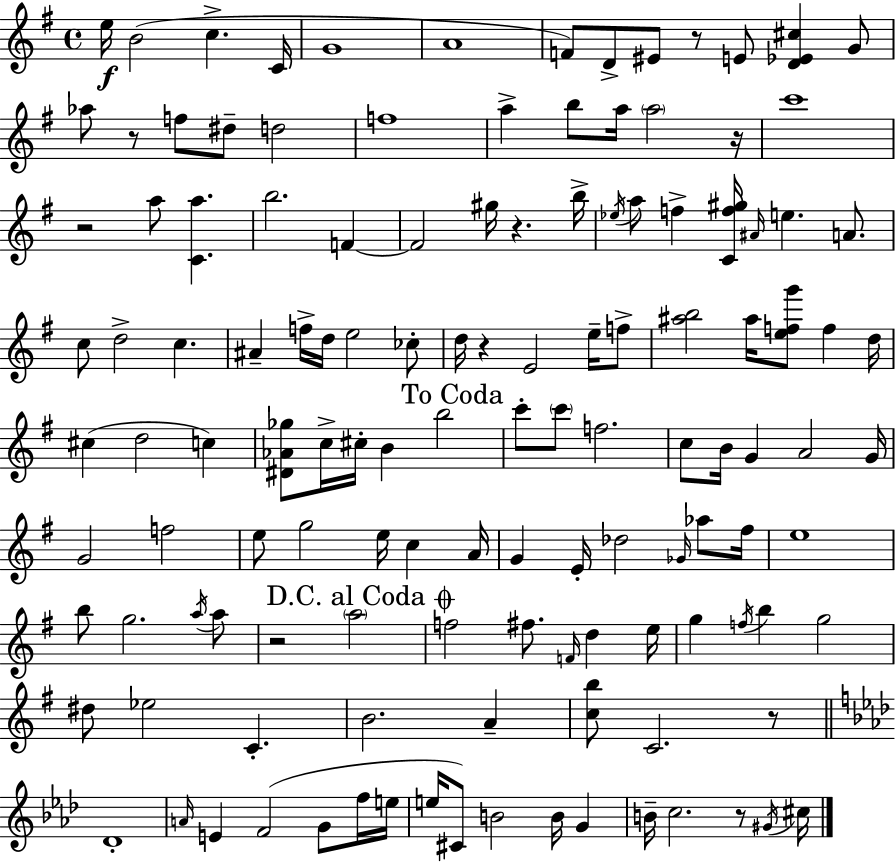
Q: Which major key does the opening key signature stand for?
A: G major